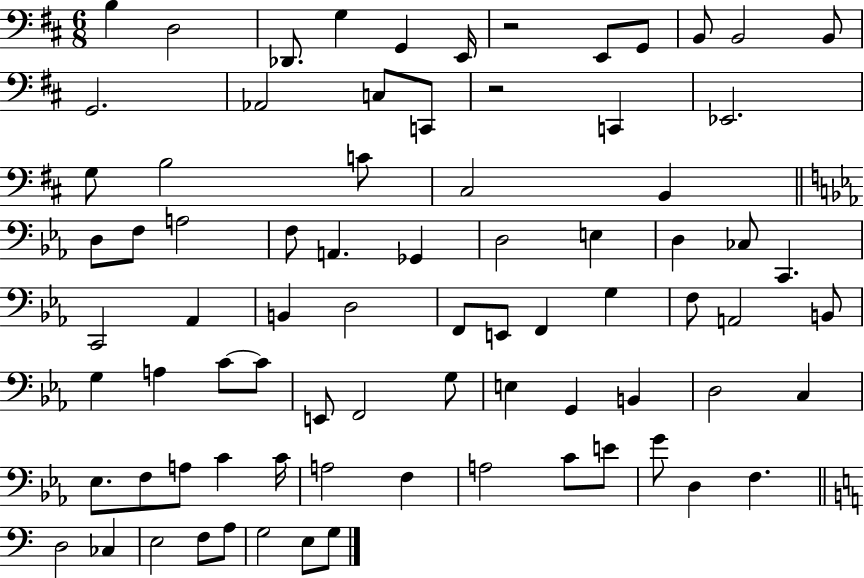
X:1
T:
M:6/8
L:1/8
K:D clef=bass
B,2 D,4 | _D,,3/2 G,2 G,,2 E,,/2 | z4 E,, G,, | B,, B,,4 B,, |
G,,6 | _A,,4 =C, =C,, | z4 =C,,2 | _E,,6 |
G, B,4 =C | C,4 B,,2 ||
K:Cm clef=bass
D, F, =A,4 | F, =A,,3 _G,,2 | D,4 =E,2 | D,2 _C, =C,,3 |
C,,4 A,,2 | =B,,2 D,4 | F,, =E,, F,,2 G,2 | F, =A,,4 =B,, |
G,2 =A,2 C- C | =E,, F,,4 G, | =E,2 G,,2 =B,,2 | D,4 C,2 |
E,3/2 F, =A, C2 C/2 | =A,4 F,2 | =A,4 C =E | G D,2 F,3 ||
K:C clef=bass
D,4 _C,2 | E,4 F, A, | G,4 E, G, |]